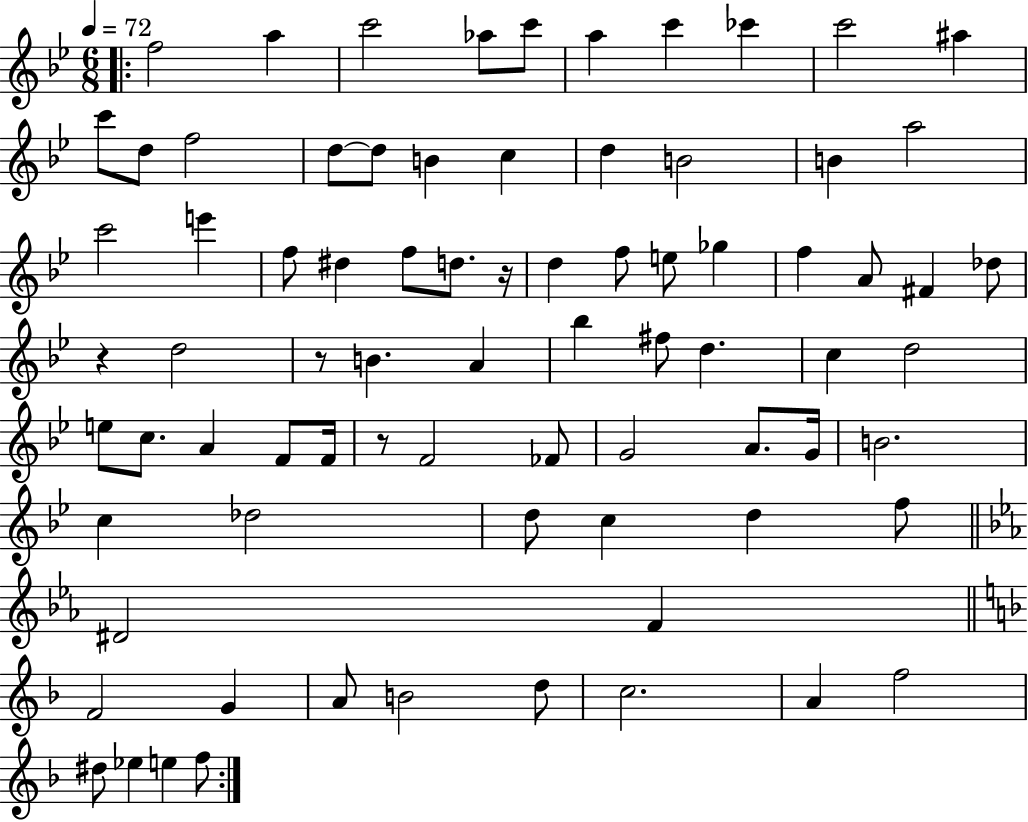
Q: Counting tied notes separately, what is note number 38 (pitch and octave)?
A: A4